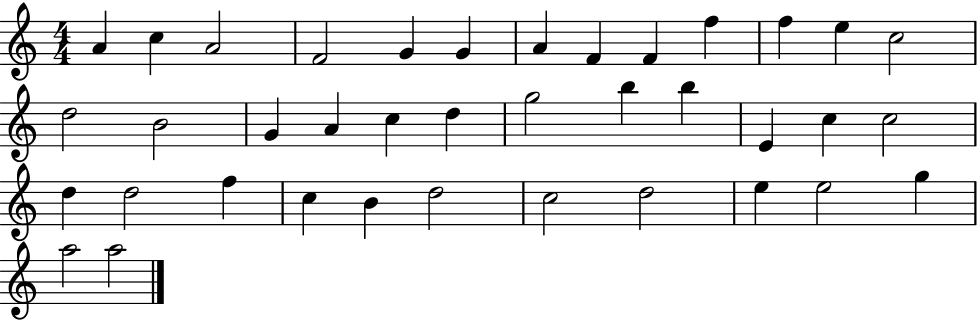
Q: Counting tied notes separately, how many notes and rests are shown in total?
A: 38